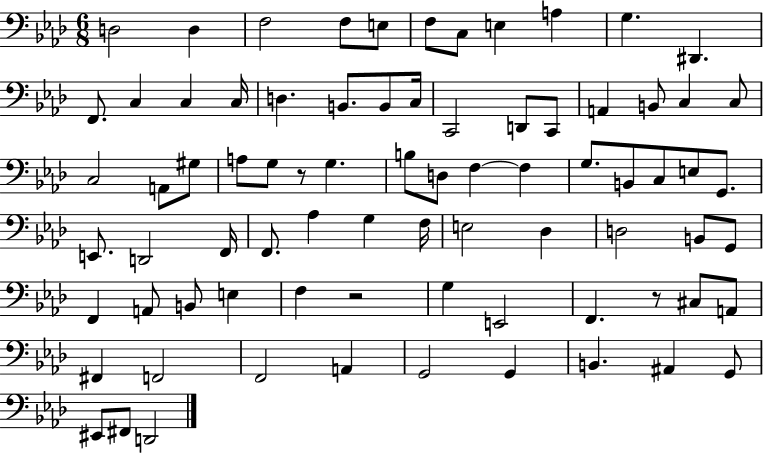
X:1
T:
M:6/8
L:1/8
K:Ab clef=bass
=D,4 =D,2 | F,4 F, =E, | F, C, =E,2 =A,2 | G,3 ^D,,3 |
F,,3/2 C,2 C,2 C,/2 | =D,3 =B,,3/2 =B,, C,/2 | C,,4 =D,, C,, | =A,,2 =B,, C,2 C, |
C,4 =A,, ^G, | =A, G, z G,3 | =B, =D, F,2- F,2 | G,3/2 =B,, C, =E, G,,3/2 |
=E,,3/2 =D,,4 F,,/2 | F,,3/2 A,2 G,2 F,/2 | =E,4 D,2 | =D,4 =B,, G,, |
F,,2 =A,, =B,, =E,2 | F,2 z4 | G,2 =E,,4 | F,,3 z ^C, =A,, |
^F,,2 =F,,4 | F,,4 =A,,2 | G,,4 G,,2 | =B,,3 ^A,,2 G,, |
^E,, ^F,, =D,,4 |]